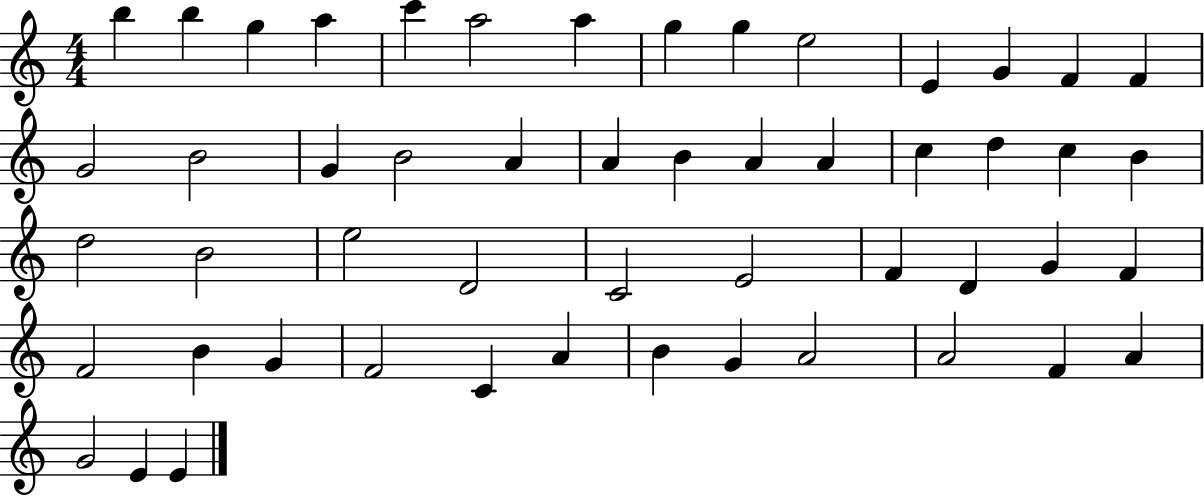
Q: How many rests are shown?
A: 0